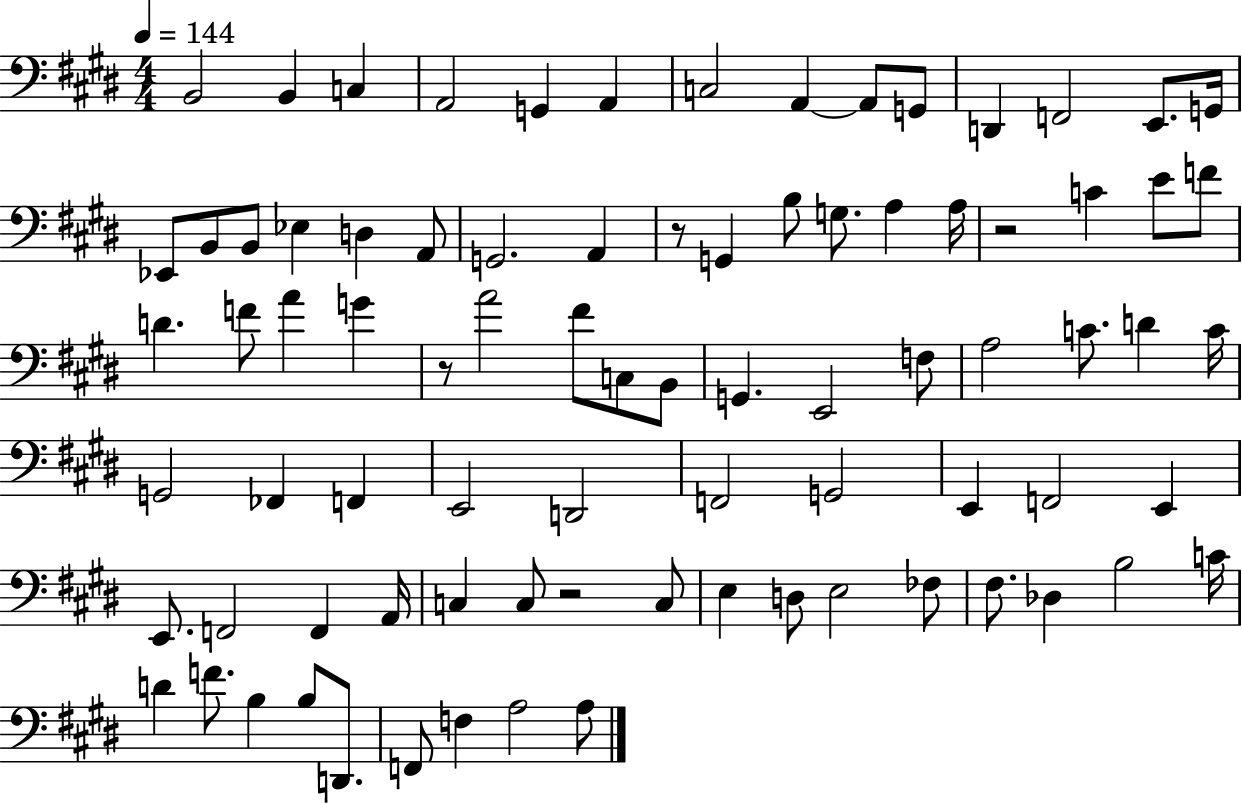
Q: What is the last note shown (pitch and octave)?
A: A3